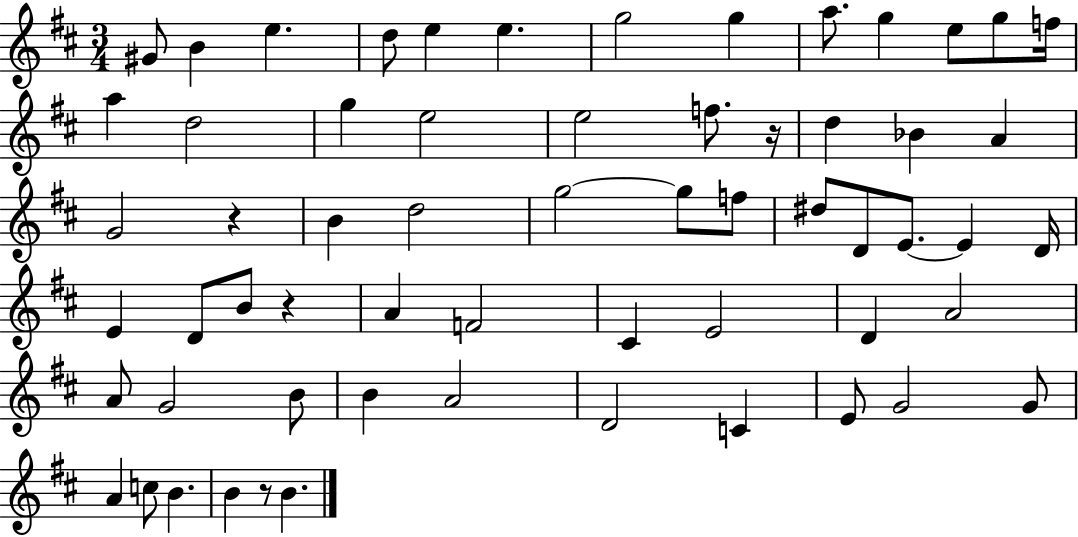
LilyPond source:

{
  \clef treble
  \numericTimeSignature
  \time 3/4
  \key d \major
  gis'8 b'4 e''4. | d''8 e''4 e''4. | g''2 g''4 | a''8. g''4 e''8 g''8 f''16 | \break a''4 d''2 | g''4 e''2 | e''2 f''8. r16 | d''4 bes'4 a'4 | \break g'2 r4 | b'4 d''2 | g''2~ g''8 f''8 | dis''8 d'8 e'8.~ e'4 d'16 | \break e'4 d'8 b'8 r4 | a'4 f'2 | cis'4 e'2 | d'4 a'2 | \break a'8 g'2 b'8 | b'4 a'2 | d'2 c'4 | e'8 g'2 g'8 | \break a'4 c''8 b'4. | b'4 r8 b'4. | \bar "|."
}